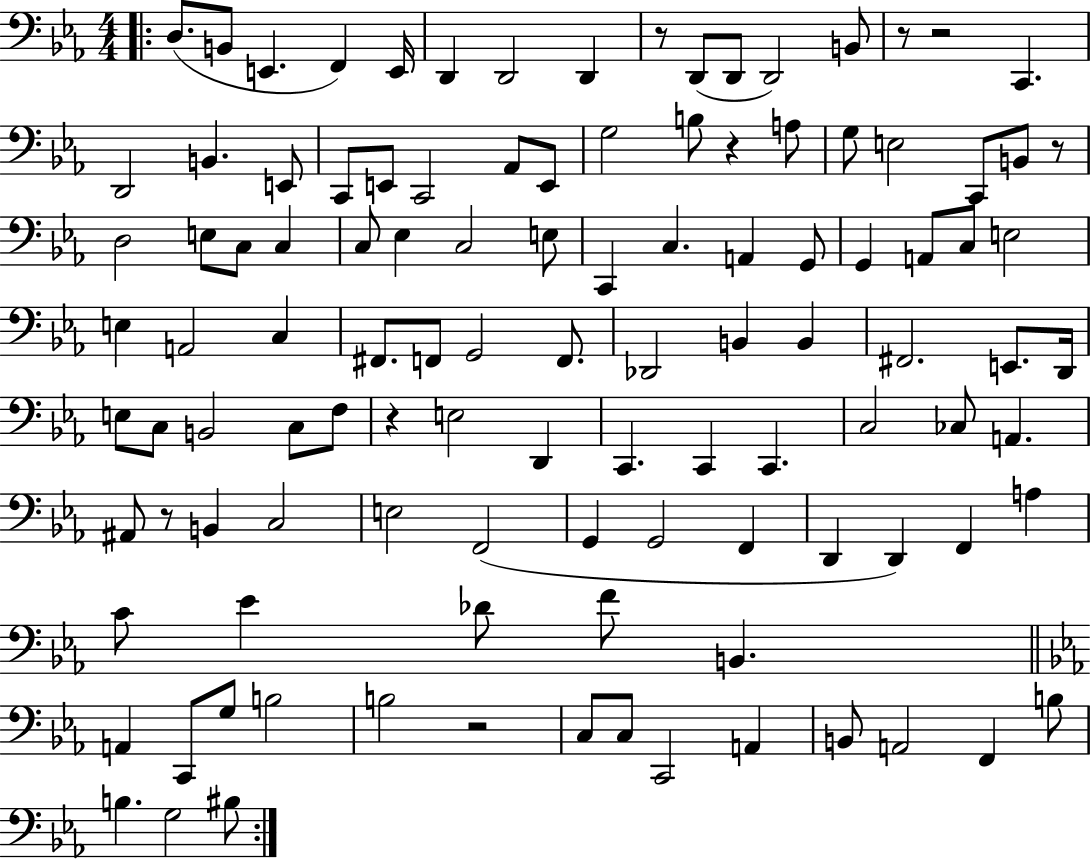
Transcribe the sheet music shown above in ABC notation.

X:1
T:
M:4/4
L:1/8
K:Eb clef=bass
|: (D,3/2 =B,, =E,,3 F,,2) =E,,/2 | D,,2 D,,4 D,,2 | z (D,, D,, D,,4) =B,, | z z4 C,,3 |
D,,4 =B,,3 =E,, | C,, =E,, C,,4 A,, =E,, | G,4 =B, z2 =A, | G, =E,4 C,, =B,, z |
D,4 =E, C, C,2 | C, E,2 C,4 =E, | C,,2 C,3 =A,,2 G,, | G,,2 =A,, C, =E,4 |
=E,2 =A,,4 C,2 | ^F,,3/2 =F,, G,,4 =F,,3/2 | _D,,4 =B,,2 =B,,2 | ^F,,6 =E,,3/2 D,,/2 |
=E, C, =B,,4 C, F, | z2 =E,4 D,,2 | C,,3 C,,2 C,,3 | C,4 _C, =A,,3 |
^A,, z =B,,2 C,4 | =E,4 (F,,4 | G,,2 G,,4 F,,2 | D,,2 D,,2) F,,2 =A,2 |
C E2 _D F =B,,3 ||
K:Cm clef=bass
=A,,2 C,, G, =B,4 | =B,4 z4 | C, C, C,,4 =A,,2 | =B,, =A,,4 F,,2 =B, |
=B,3 G,4 ^B, :|